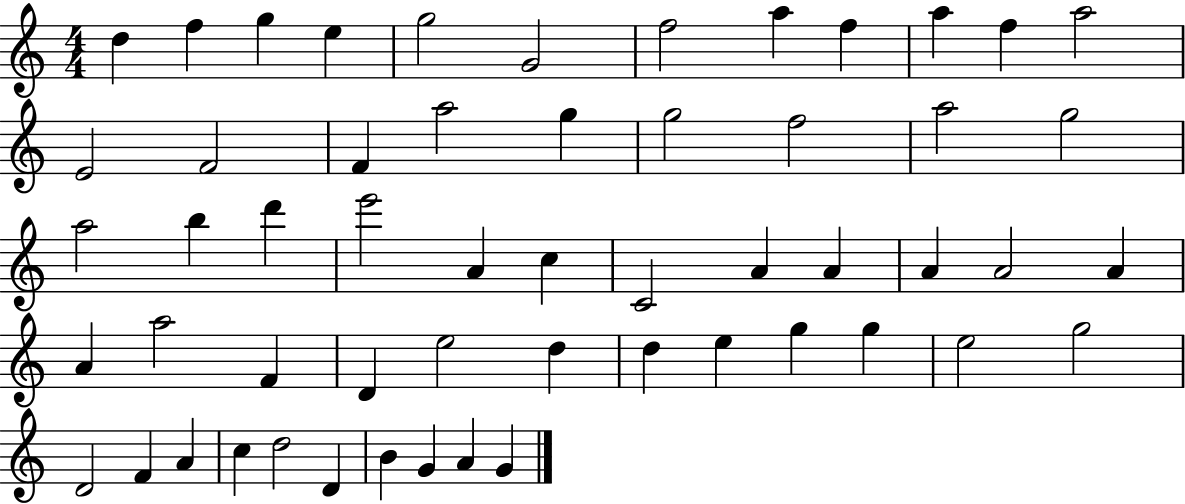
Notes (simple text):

D5/q F5/q G5/q E5/q G5/h G4/h F5/h A5/q F5/q A5/q F5/q A5/h E4/h F4/h F4/q A5/h G5/q G5/h F5/h A5/h G5/h A5/h B5/q D6/q E6/h A4/q C5/q C4/h A4/q A4/q A4/q A4/h A4/q A4/q A5/h F4/q D4/q E5/h D5/q D5/q E5/q G5/q G5/q E5/h G5/h D4/h F4/q A4/q C5/q D5/h D4/q B4/q G4/q A4/q G4/q